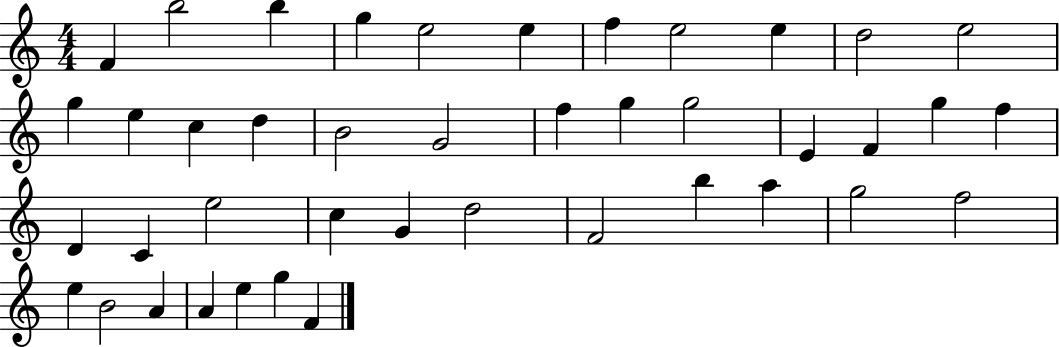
X:1
T:
M:4/4
L:1/8
K:C
F2 b4 b2 | g2 e4 e2 | f2 e4 e2 | d4 e4 |
g2 e2 c2 d2 | B4 G4 | f2 g2 g4 | E2 F2 g2 f2 |
D2 C2 e4 | c2 G2 d4 | F4 b2 a2 | g4 f4 |
e2 B4 A2 | A2 e2 g2 F2 |]